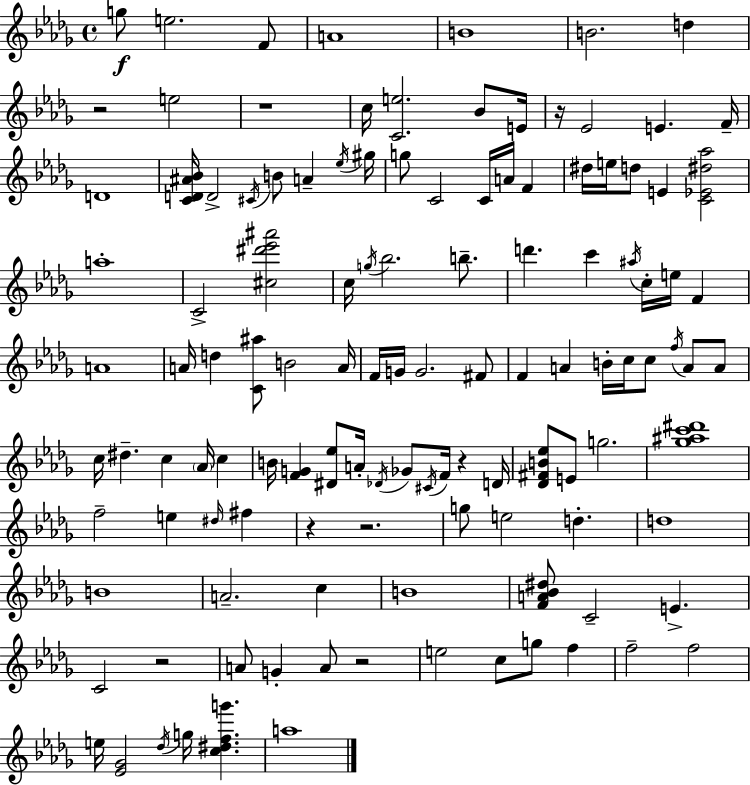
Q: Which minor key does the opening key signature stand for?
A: Bb minor